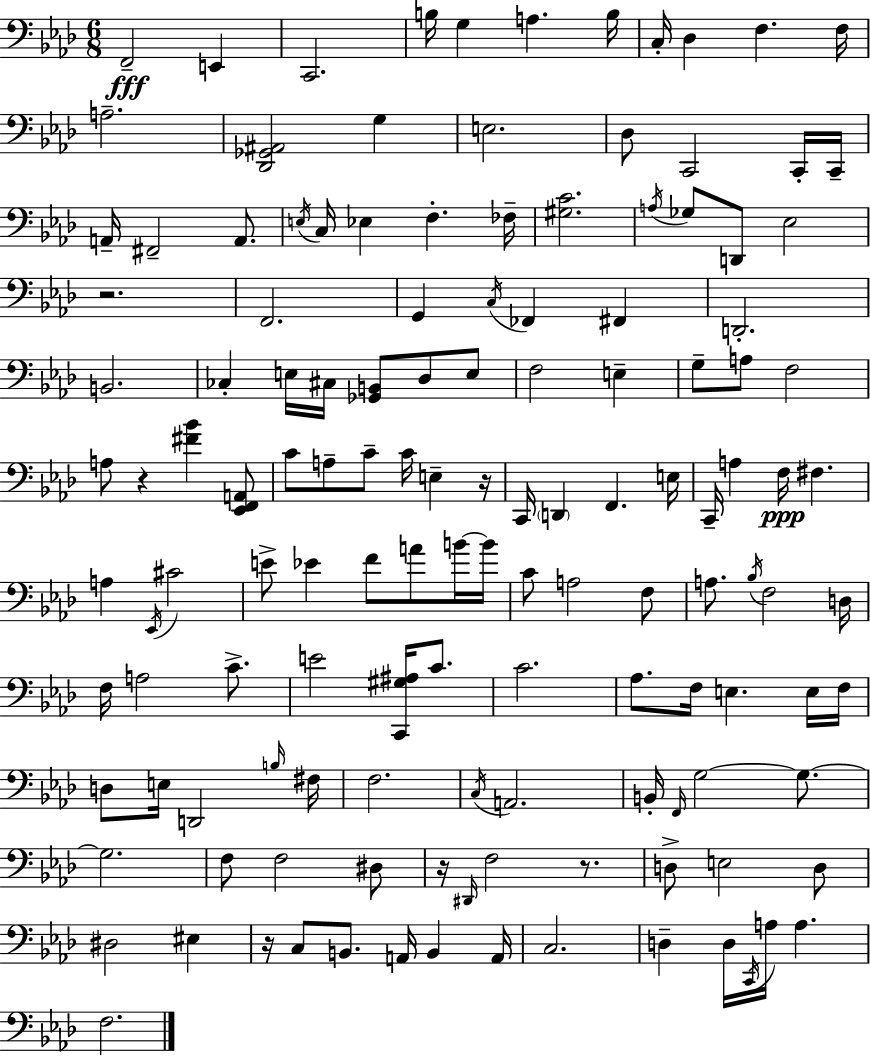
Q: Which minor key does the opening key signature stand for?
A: F minor